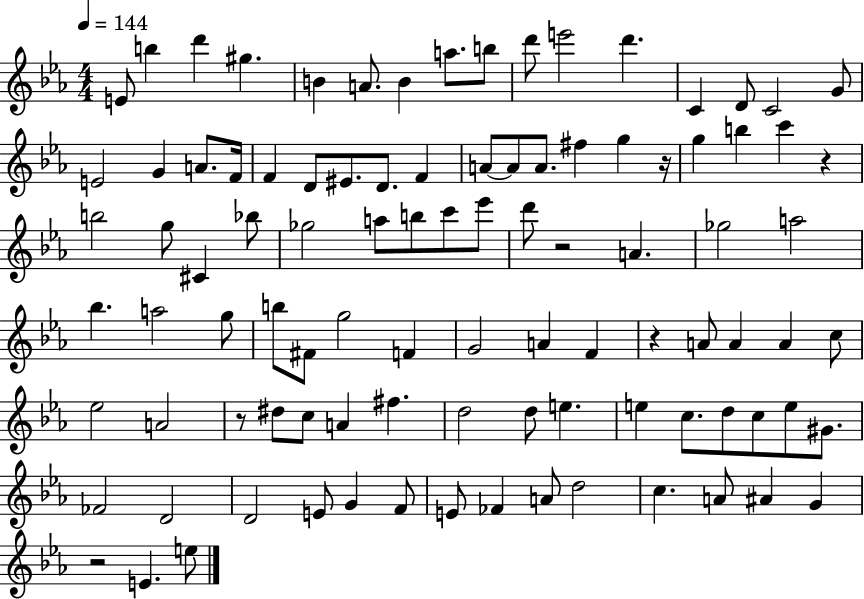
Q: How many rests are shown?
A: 6